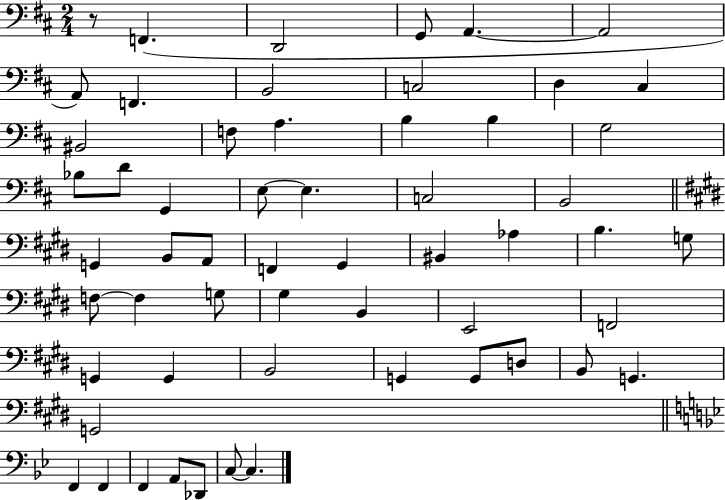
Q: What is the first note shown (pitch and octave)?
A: F2